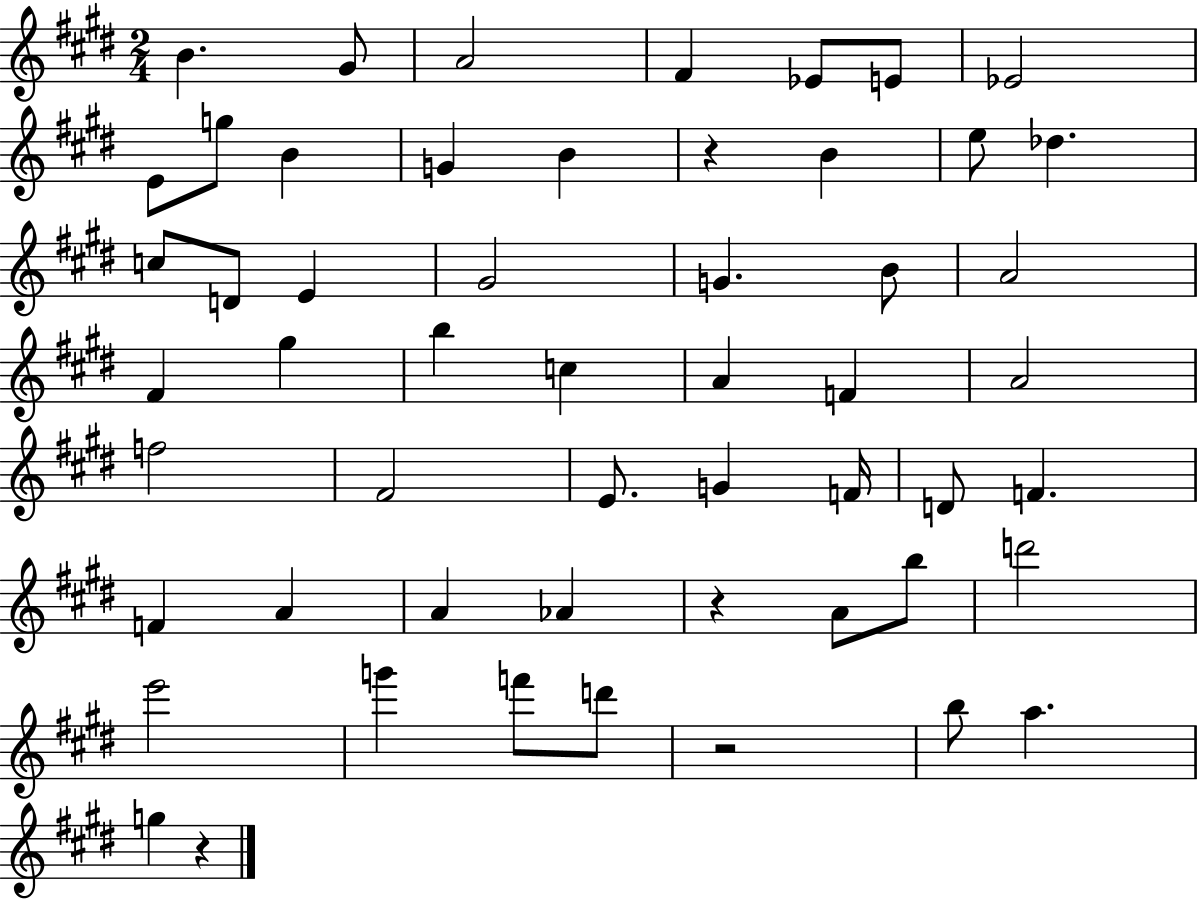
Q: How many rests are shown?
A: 4